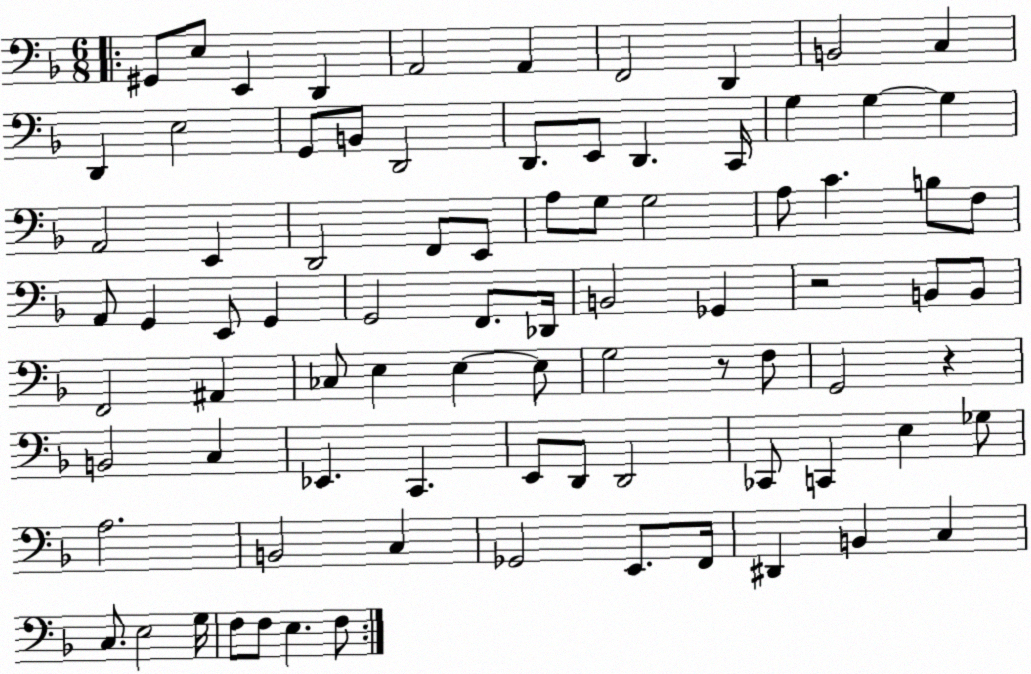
X:1
T:
M:6/8
L:1/8
K:F clef=bass
|: ^G,, E, E,,2 D,,2 | A,,4 A,,2 | F,,4 D,,2 | =B,,4 C,2 |
D,,2 E,4 | G,, =B,, D,,4 | D,,3/2 E,, D,,3 C,,/2 | G,2 G,2- G,2 |
A,,4 E,,2 | D,,4 F,, E,, | A, G, G,4 | A, C3 =B, F, |
A,, G,,2 E,, G,,2 | G,,4 F,,3/2 _D,,/2 | =B,,4 _G,,2 | z4 =B,, =B,, |
F,,4 ^A,,2 | _C, E,2 E,2- E, | G,4 z F, | G,,4 z2 |
=B,,4 C,2 | _E,,3 C,,3 | E,, D,, D,,4 | _C,, =C,,2 E,2 _G, |
A,6 | =B,,4 C,2 | _G,,4 E,,3/2 F,,/2 | ^D,,2 =B,,2 C,2 |
C,3/2 E,4 G,/2 | F, F, E,3 F, :|